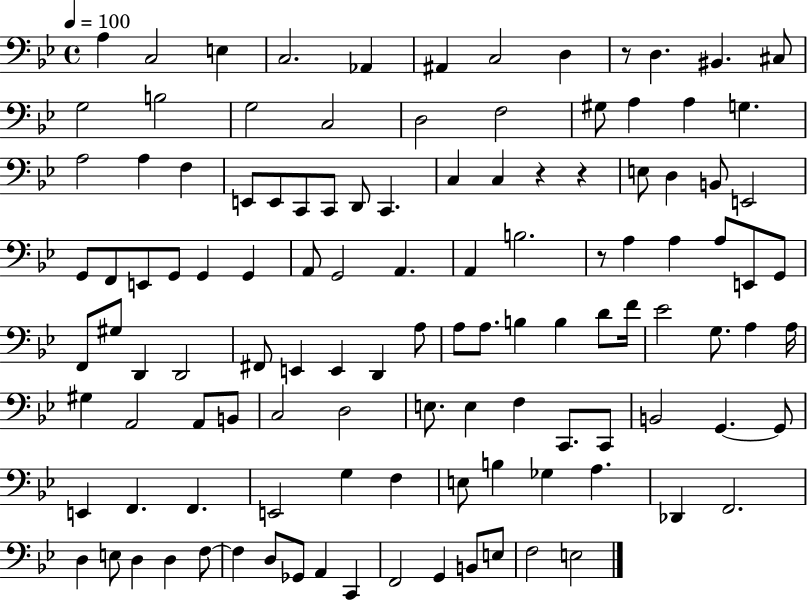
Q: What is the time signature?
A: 4/4